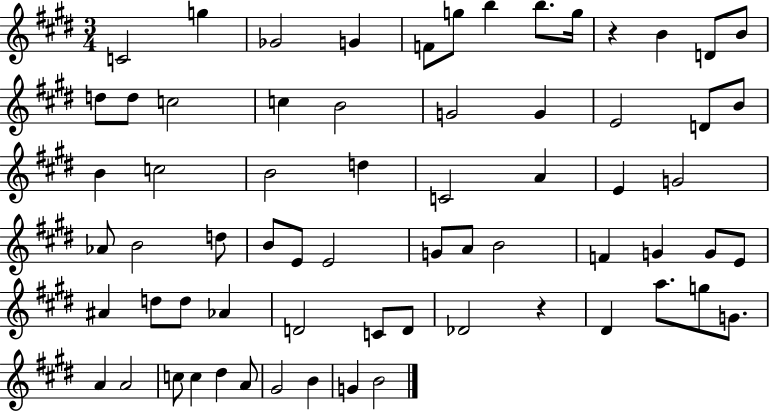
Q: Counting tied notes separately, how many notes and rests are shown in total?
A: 67